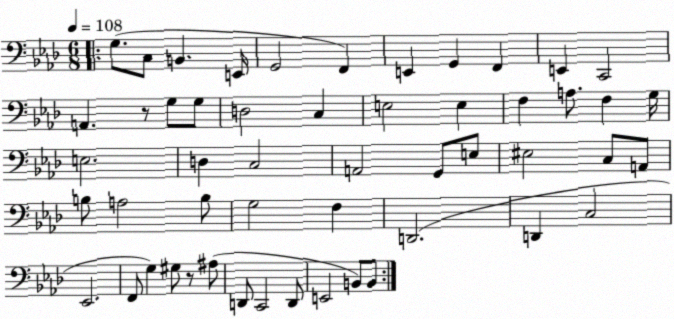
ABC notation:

X:1
T:
M:6/8
L:1/8
Q:1/4=108
K:Ab clef=bass
|: (G,3/2 C, =B,,3 =E,,/2 | G,,4 F,,2) | =E,,2 G,,2 F,,2 | =E,,2 C,,4 |
=A,,3 z G, G, | =D,4 C,2 | =E,4 =E,2 | F,2 =A,3/2 F,2 G,/2 |
=E,6 | =D,2 C,4 | =A,,4 G,, =E, | ^E,4 C, =A,, |
=B, =A,4 =B, | G,4 F,2 | (=D,,6 | =D,,2 C,4 |
E,,6 | F,, G,2) ^G, z (^A, | =D,, C,,4 =D,, | =E,,4 =B,,) =B,, :|